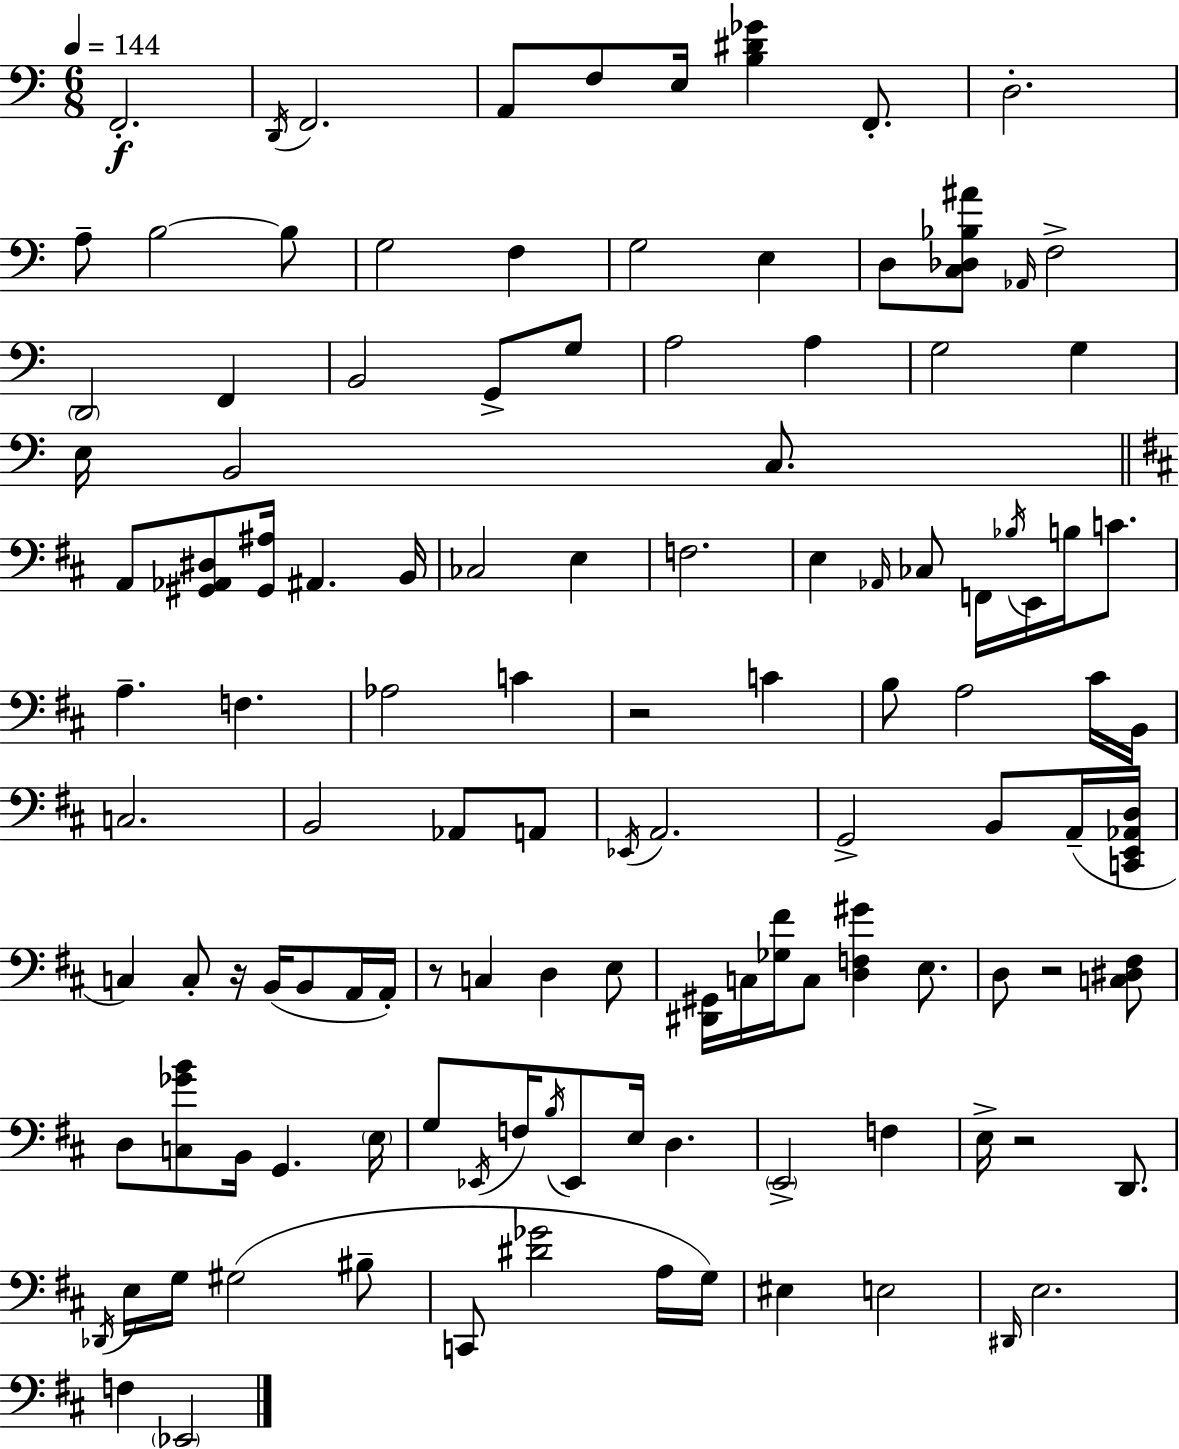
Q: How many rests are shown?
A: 5